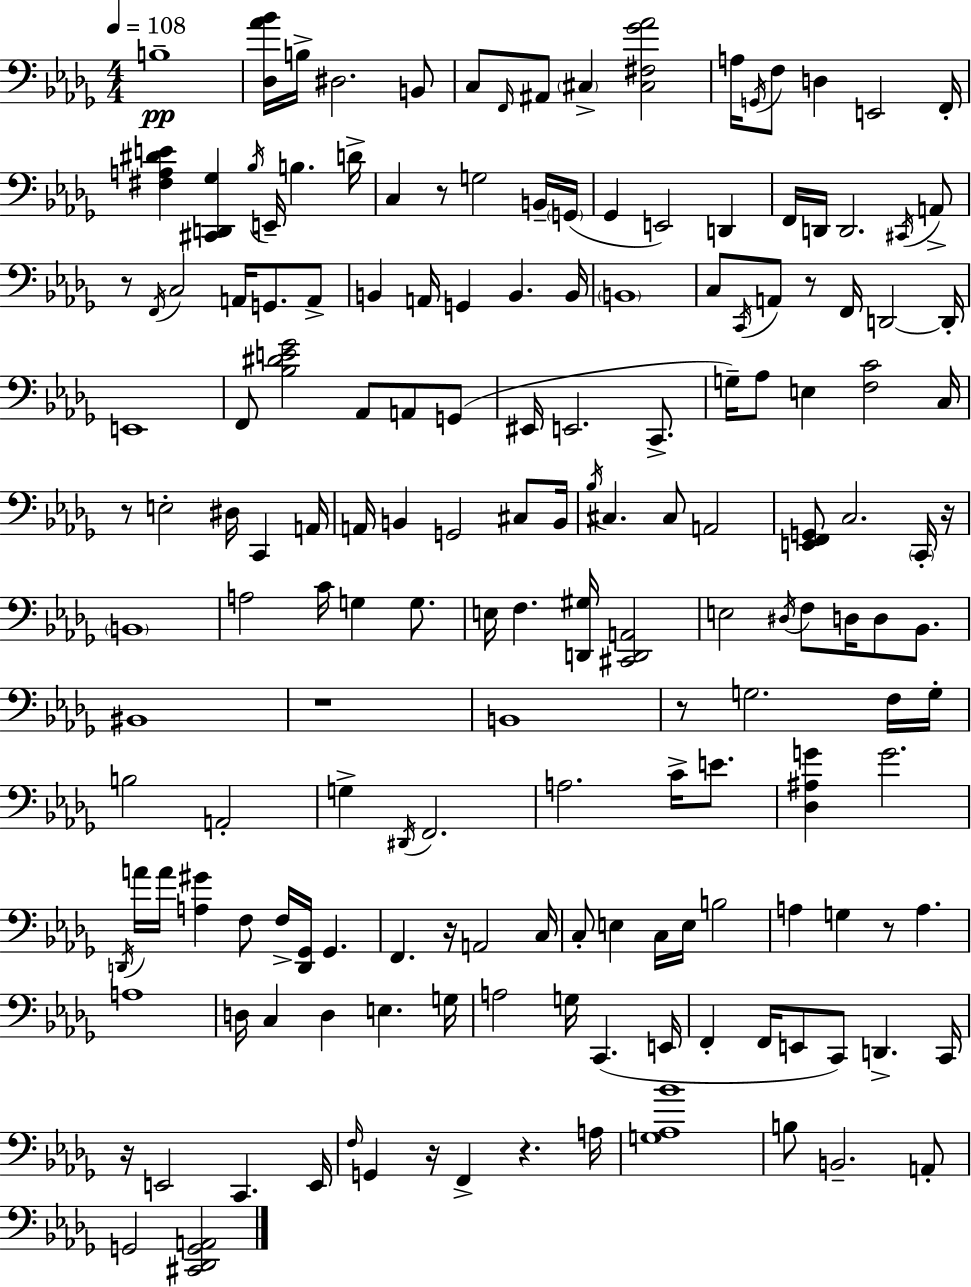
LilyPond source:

{
  \clef bass
  \numericTimeSignature
  \time 4/4
  \key bes \minor
  \tempo 4 = 108
  b1--\pp | <des aes' bes'>16 b16-> dis2. b,8 | c8 \grace { f,16 } ais,8 \parenthesize cis4-> <cis fis ges' aes'>2 | a16 \acciaccatura { g,16 } f8 d4 e,2 f,16-. | \break <fis a dis' e'>4 <cis, d, ges>4 \acciaccatura { bes16 } e,16-- b4. d'16-> | c4 r8 g2 b,16-- \parenthesize g,16( | ges,4 e,2) d,4 | f,16 d,16 d,2. \acciaccatura { cis,16 } a,8-> | \break r8 \acciaccatura { f,16 } c2 a,16 g,8. a,8-> | b,4 a,16 g,4 b,4. b,16 | \parenthesize b,1 | c8 \acciaccatura { c,16 } a,8 r8 f,16 d,2~ d,16-. | \break e,1 | f,8 <bes dis' e' ges'>2 aes,8 a,8 g,8( | eis,16 e,2. c,8.-> | g16--) aes8 e4 <f c'>2 c16 | \break r8 e2-. dis16 c,4 a,16 | a,16 b,4 g,2 cis8 b,16 | \acciaccatura { bes16 } cis4. cis8 a,2 | <e, f, g,>8 c2. \parenthesize c,16-. r16 | \break \parenthesize b,1 | a2 c'16 g4 g8. | e16 f4. <d, gis>16 <cis, d, a,>2 | e2 \acciaccatura { dis16 } f8 d16 d8 bes,8. | \break bis,1 | r1 | b,1 | r8 g2. f16 g16-. | \break b2 a,2-. | g4-> \acciaccatura { dis,16 } f,2. | a2. c'16-> e'8. | <des ais g'>4 g'2. | \break \acciaccatura { d,16 } a'16 a'16 <a gis'>4 f8 f16-> <d, ges,>16 ges,4. | f,4. r16 a,2 c16 | c8-. e4 c16 e16 b2 | a4 g4 r8 a4. | \break a1 | d16 c4 d4 e4. g16 | a2 g16 c,4.( e,16 | f,4-. f,16 e,8 c,8) d,4.-> c,16 | \break r16 e,2 c,4. e,16 | \grace { f16 } g,4 r16 f,4-> r4. a16 | <g aes bes'>1 | b8 b,2.-- a,8-. | \break g,2 <cis, des, g, a,>2 | \bar "|."
}